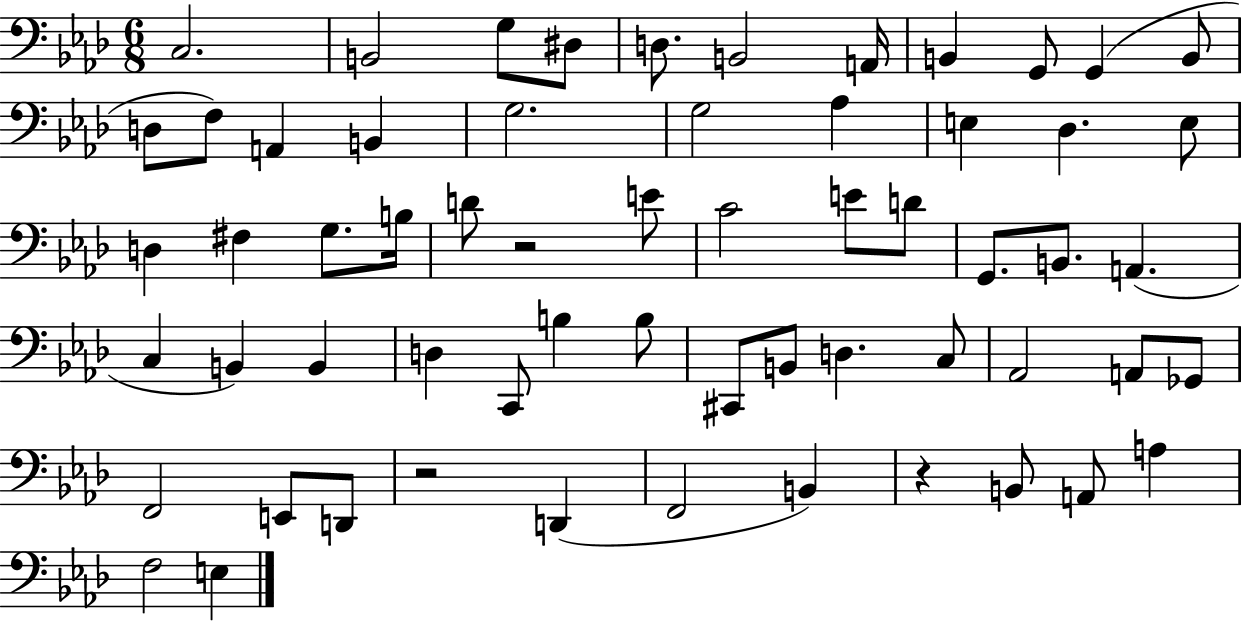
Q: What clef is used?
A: bass